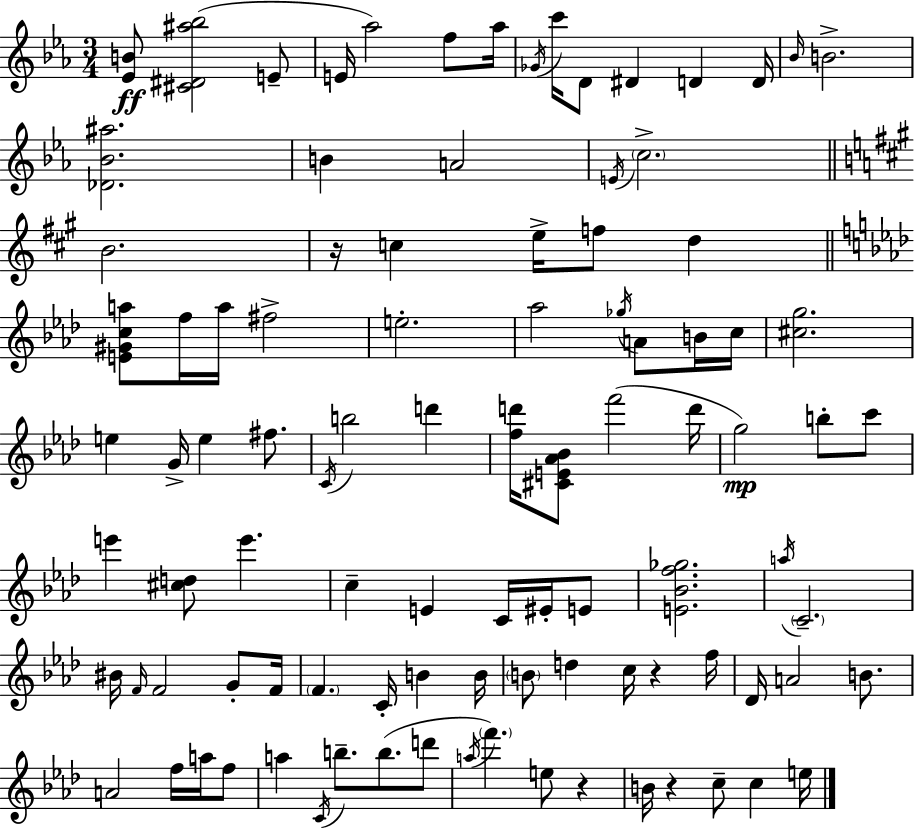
X:1
T:
M:3/4
L:1/8
K:Cm
!ff![E=B] ([^C^D^a_b]4 !tenuto!=E | =E/2 a4) f a/2 | {/_G/2} c'/2 D ^D2 =D2 =D/2 | {B/2} !accent!=B6 |
[_DB^a]6 | =B2 =A4 | {/=E/2} !accent!c6 ||
K:A
B6 | z/2 =c2 !accent!e/2 =f d2 ||
K:Fm
[=E^Gc=a] f/2 =a/2 !accent!^f4 | .=e6 | a4 {/_g/2} =A =B/2 c/2 | [^cg]6 |
=e2 !accent!G/2 =e2 ^f3/2 | {/C/2} =b4 =d'2 | [f=d']/2 [^C=EAB] (f'4 =d'/2 | !mp!g4) .=b c' |
=e'2 [^c=d] =e'3 | !tenuto!c2 =E2 C/2 .^E/2 =E | [=EBf_g]6 | {/=a/2} !tenuto!C6 |
^B/2 {F/2} F4 .G F/2 | F3 .C/2 =B2 =B/2 | =B =d2 c/2 z2 f/2 | D/2 =A4 =B3/2 |
=A4 f/2 =a/2 f | =a2 {/C/2} !tenuto!=b3/2 (=b3/2 =d' | {/=a/2} f'3) =e z2 | =B/2 z2 !tenuto!c c2 =e/2 |]